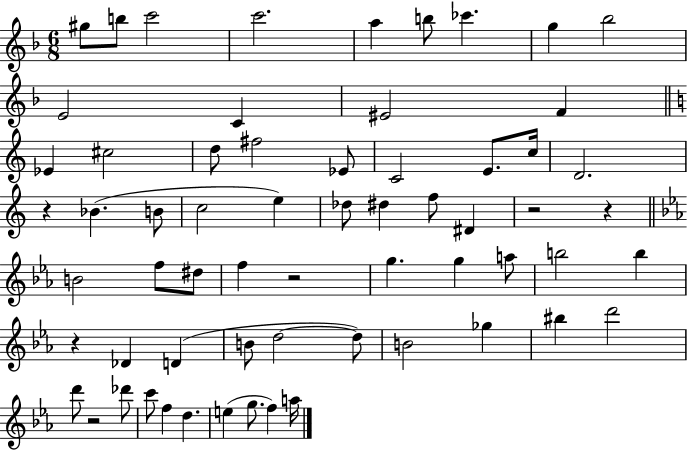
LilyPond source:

{
  \clef treble
  \numericTimeSignature
  \time 6/8
  \key f \major
  gis''8 b''8 c'''2 | c'''2. | a''4 b''8 ces'''4. | g''4 bes''2 | \break e'2 c'4 | eis'2 f'4 | \bar "||" \break \key a \minor ees'4 cis''2 | d''8 fis''2 ees'8 | c'2 e'8. c''16 | d'2. | \break r4 bes'4.( b'8 | c''2 e''4) | des''8 dis''4 f''8 dis'4 | r2 r4 | \break \bar "||" \break \key ees \major b'2 f''8 dis''8 | f''4 r2 | g''4. g''4 a''8 | b''2 b''4 | \break r4 des'4 d'4( | b'8 d''2~ d''8) | b'2 ges''4 | bis''4 d'''2 | \break d'''8 r2 des'''8 | c'''8 f''4 d''4. | e''4( g''8. f''4) a''16 | \bar "|."
}